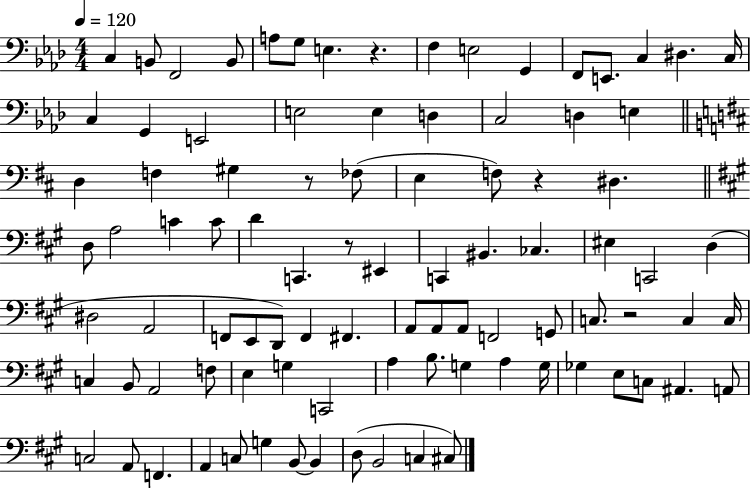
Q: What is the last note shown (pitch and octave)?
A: C#3